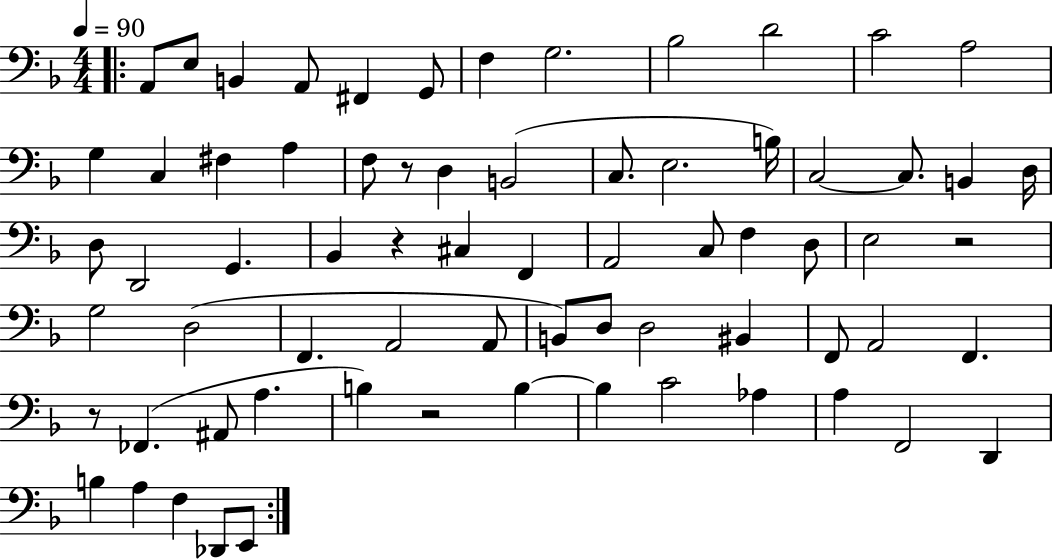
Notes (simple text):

A2/e E3/e B2/q A2/e F#2/q G2/e F3/q G3/h. Bb3/h D4/h C4/h A3/h G3/q C3/q F#3/q A3/q F3/e R/e D3/q B2/h C3/e. E3/h. B3/s C3/h C3/e. B2/q D3/s D3/e D2/h G2/q. Bb2/q R/q C#3/q F2/q A2/h C3/e F3/q D3/e E3/h R/h G3/h D3/h F2/q. A2/h A2/e B2/e D3/e D3/h B#2/q F2/e A2/h F2/q. R/e Fb2/q. A#2/e A3/q. B3/q R/h B3/q B3/q C4/h Ab3/q A3/q F2/h D2/q B3/q A3/q F3/q Db2/e E2/e